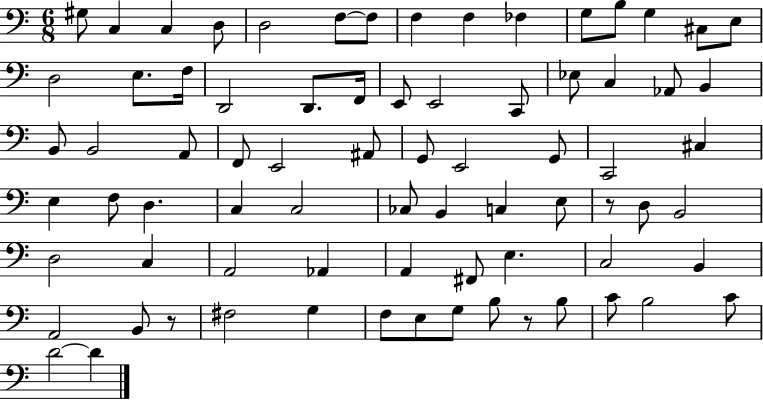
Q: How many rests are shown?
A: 3